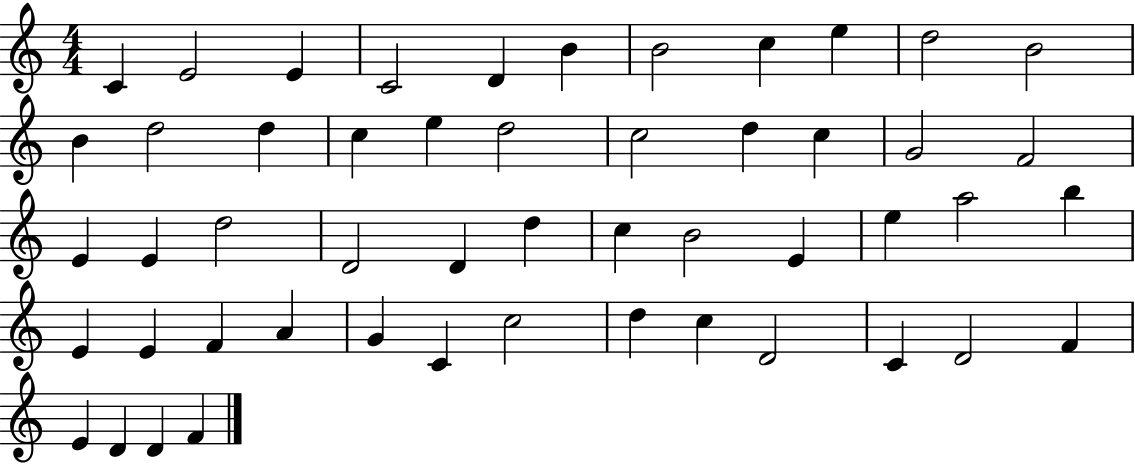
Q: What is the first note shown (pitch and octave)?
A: C4